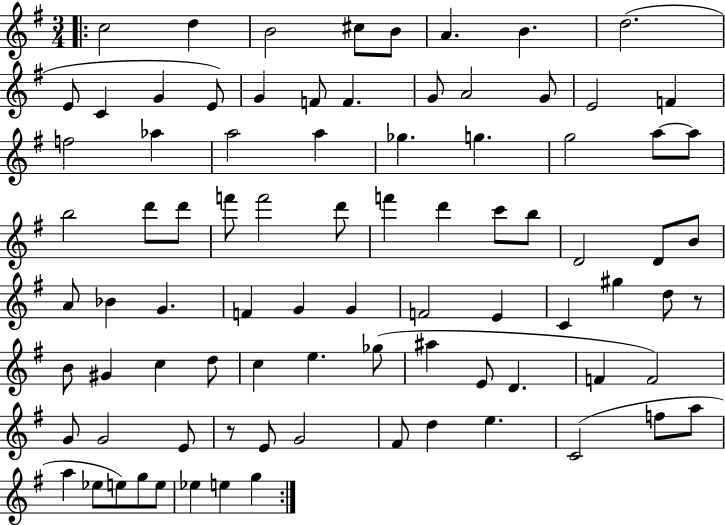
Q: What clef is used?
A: treble